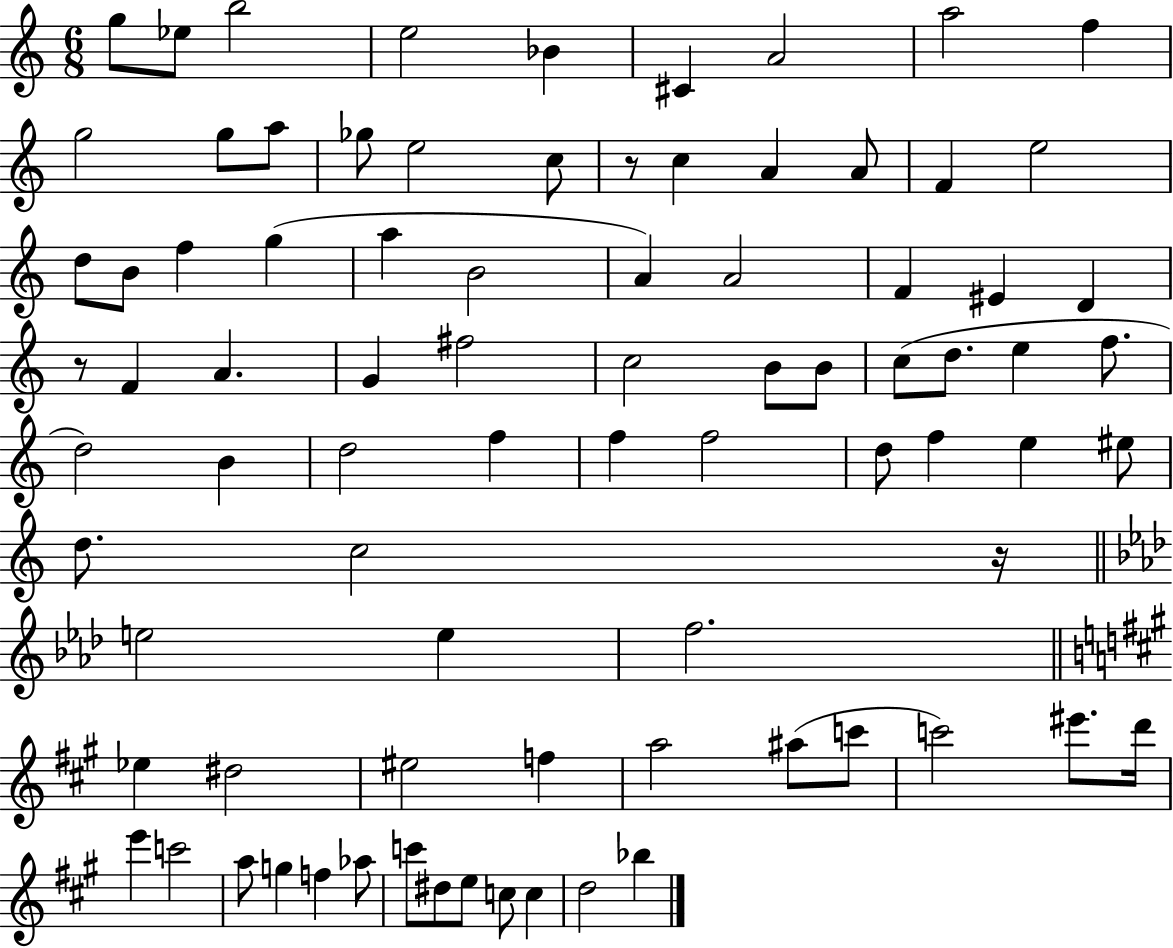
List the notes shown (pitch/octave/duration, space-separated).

G5/e Eb5/e B5/h E5/h Bb4/q C#4/q A4/h A5/h F5/q G5/h G5/e A5/e Gb5/e E5/h C5/e R/e C5/q A4/q A4/e F4/q E5/h D5/e B4/e F5/q G5/q A5/q B4/h A4/q A4/h F4/q E#4/q D4/q R/e F4/q A4/q. G4/q F#5/h C5/h B4/e B4/e C5/e D5/e. E5/q F5/e. D5/h B4/q D5/h F5/q F5/q F5/h D5/e F5/q E5/q E#5/e D5/e. C5/h R/s E5/h E5/q F5/h. Eb5/q D#5/h E#5/h F5/q A5/h A#5/e C6/e C6/h E#6/e. D6/s E6/q C6/h A5/e G5/q F5/q Ab5/e C6/e D#5/e E5/e C5/e C5/q D5/h Bb5/q